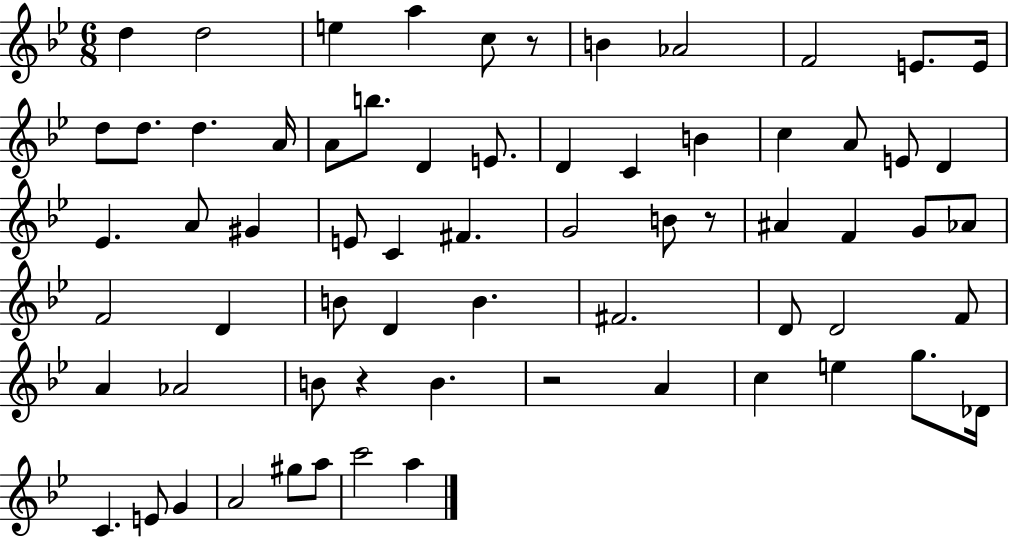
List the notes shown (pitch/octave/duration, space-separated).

D5/q D5/h E5/q A5/q C5/e R/e B4/q Ab4/h F4/h E4/e. E4/s D5/e D5/e. D5/q. A4/s A4/e B5/e. D4/q E4/e. D4/q C4/q B4/q C5/q A4/e E4/e D4/q Eb4/q. A4/e G#4/q E4/e C4/q F#4/q. G4/h B4/e R/e A#4/q F4/q G4/e Ab4/e F4/h D4/q B4/e D4/q B4/q. F#4/h. D4/e D4/h F4/e A4/q Ab4/h B4/e R/q B4/q. R/h A4/q C5/q E5/q G5/e. Db4/s C4/q. E4/e G4/q A4/h G#5/e A5/e C6/h A5/q